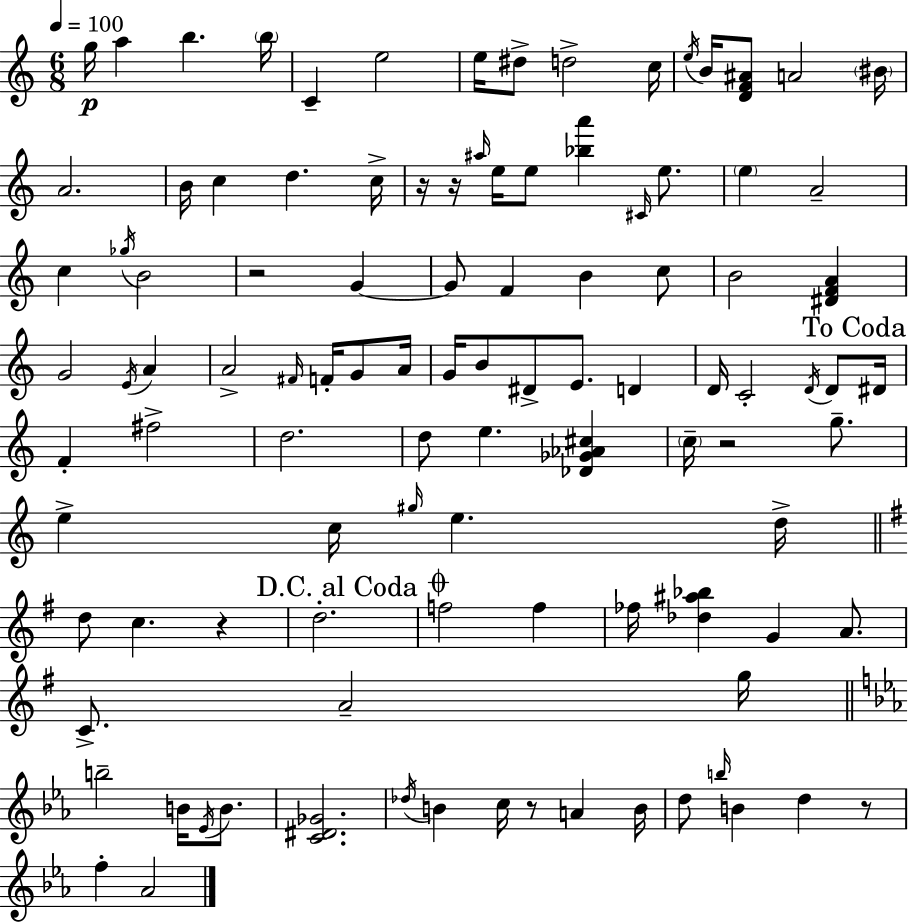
X:1
T:
M:6/8
L:1/8
Q:1/4=100
K:Am
!p!g/2 a2 b3 b/2 | !tenuto!C2 e4 | e/2 !accent!^d !accent!=d4 c/2 | {/e/2} B/2 [DF^A] =A4 ^B/2 |
A6 | B/2 c2 d3 !accent!c/2 | z/2 z/2 {^a/2} e/2 e [_b=a']2 {^C/2} e3/2 | e2 !tenuto!A4 |
c2 {/_g/2} B4 | z4 G2- | G F2 B2 c | B4 [^DFA]2 |
G4 {/E/2} A2 | !accent!A4 {^F/2} .=F/2 G A/2 | G/2 B !accent!^D E3/2 =D2 | D/2 .C4 {/D/2} D ^D/2 "^To Coda"|
.F2 !accent!^f4 | d6 | d e3 [_D_G_A^c]2 | !tenuto!c/2 z4 !tenuto!g3/2 |
!accent!e2 c/2 {^g/2} e3 !accent!d/2 ||
K:G
d c3 z2 | .d6 "^D.C. al Coda"| !coda!=f4 =f2 | _f/2 [_d^a_b]2 G2 =A3/2 |
!accent!C3/2 !tenuto!A4 g/2 ||
K:Cm
!tenuto!=b4 =B/2 {/E/2} =B3/2 | [C^D_G]6 | {/_d/2} =B2 c/2 z =A2 =B/2 | d {=b/2} =B2 d2 z |
.f2 A4 |]